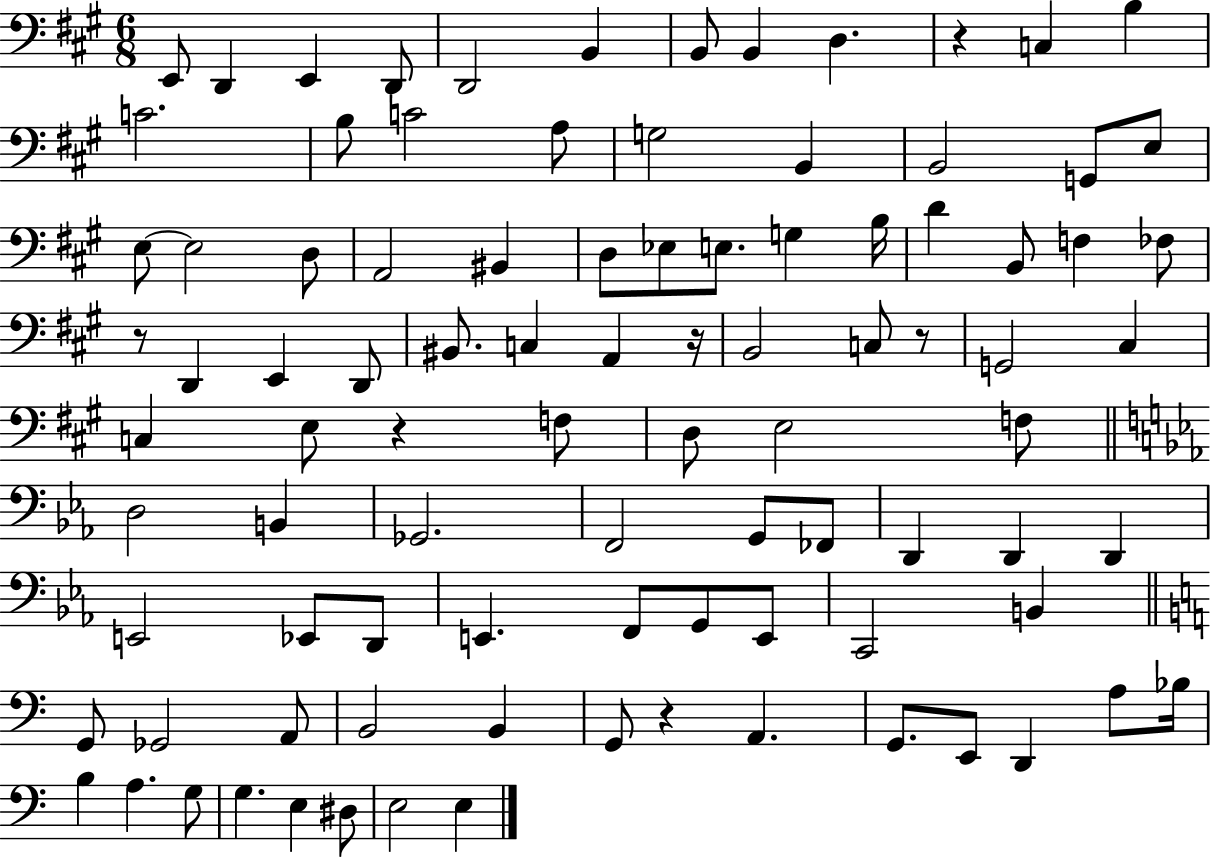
X:1
T:
M:6/8
L:1/8
K:A clef=bass
E,, D,,2 E,,2 D,, | D,,4 B,,2 | B,, B,,2 D,3 | z2 =C,2 B,2 |
=C6 | B, =C4 A, | =G,4 B,,2 | B,,4 =G,, E, |
E,- E,4 D, | A,,4 ^B,,2 | D, _E, =E,3/2 =G,2 B,/2 | D2 B,, =F,2 _F, |
z D,,2 E,,2 D,, | ^B,,3/2 =C,2 A,,2 z/2 | B,,4 =C, z | =G,,4 C,2 |
=C,2 E, z2 =F, | D, E,4 =F, ||
K:Cm clef=bass
D,4 =B,,2 | _G,,6 | F,,4 G,, _F,, | D,,2 D,,2 D,,2 |
=E,,4 _E,, D,, | =E,,3 F,, G,, =E,, | C,,4 =B,,2 ||
K:C clef=bass
G,, _G,,4 A,, | B,,4 B,,2 | G,, z2 A,,3 | G,,3/2 E,, D,,2 A, _B,/2 |
B,2 A,3 G, | G,3 E,2 ^D, | E,4 E,2 |]